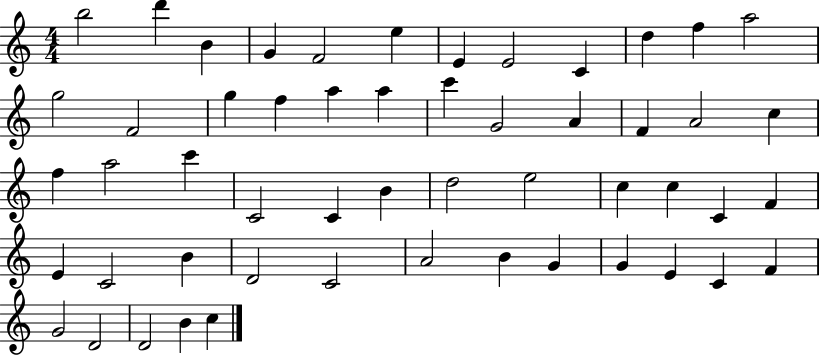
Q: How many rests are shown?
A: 0